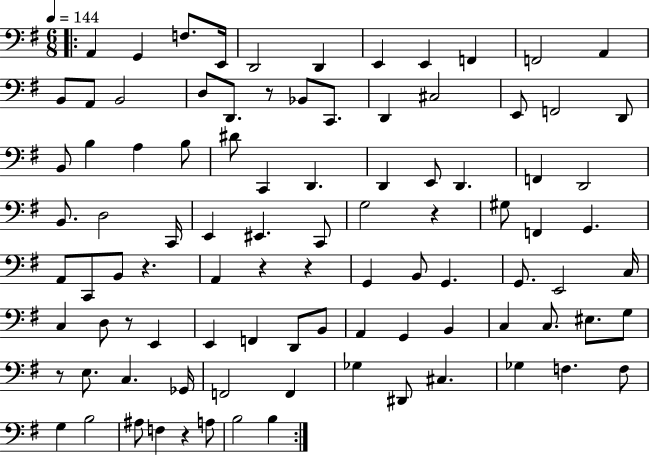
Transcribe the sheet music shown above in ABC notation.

X:1
T:
M:6/8
L:1/8
Q:1/4=144
K:G clef=bass
|: A,,2 G,,2 =F,3/2 E,,/2 | D,,4 D,,2 | E,,2 E,,2 =F,,2 | =F,,4 A,,2 |
B,, A,, B,,4 | D, D,,3/2 z _B,, C,,3/2 | D,,2 ^C,4 | E,, =F,,4 D,, |
B,, B,2 A,2 B, | ^D C,,2 =D,,3 | D,,2 E,, D,,3 | =F,,2 D,,4 |
B,,3/2 D,4 C,,/2 | E,,2 ^E,,3 C,, | G,4 z2 | ^G, =F,,2 =G,,3 |
A,, C,, B,, z3 | A,,2 z2 z2 | G,,2 B,, G,,3 | G,,3/2 E,,4 C,/2 |
C,2 D, z E,,2 | E,,2 =F,,2 D,, B,, | A,,2 G,,2 B,,2 | C,2 C,3/2 ^E,3/2 G, |
z E,3/2 C,3 _G,,/2 | =F,,4 =F,,2 | _G,2 ^D,, ^C,3 | _G,2 =F,3 =F, |
G,2 B,4 | ^A, =F,2 z2 =A, | B,4 B,2 :|